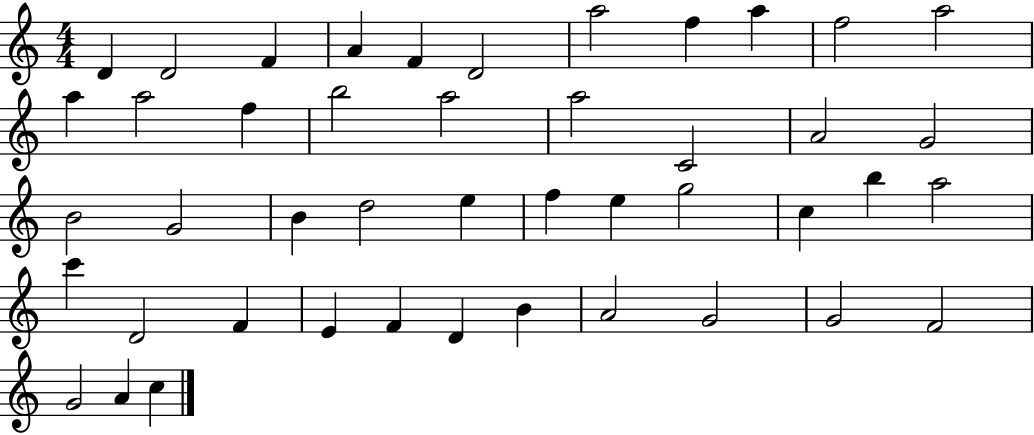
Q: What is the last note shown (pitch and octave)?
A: C5